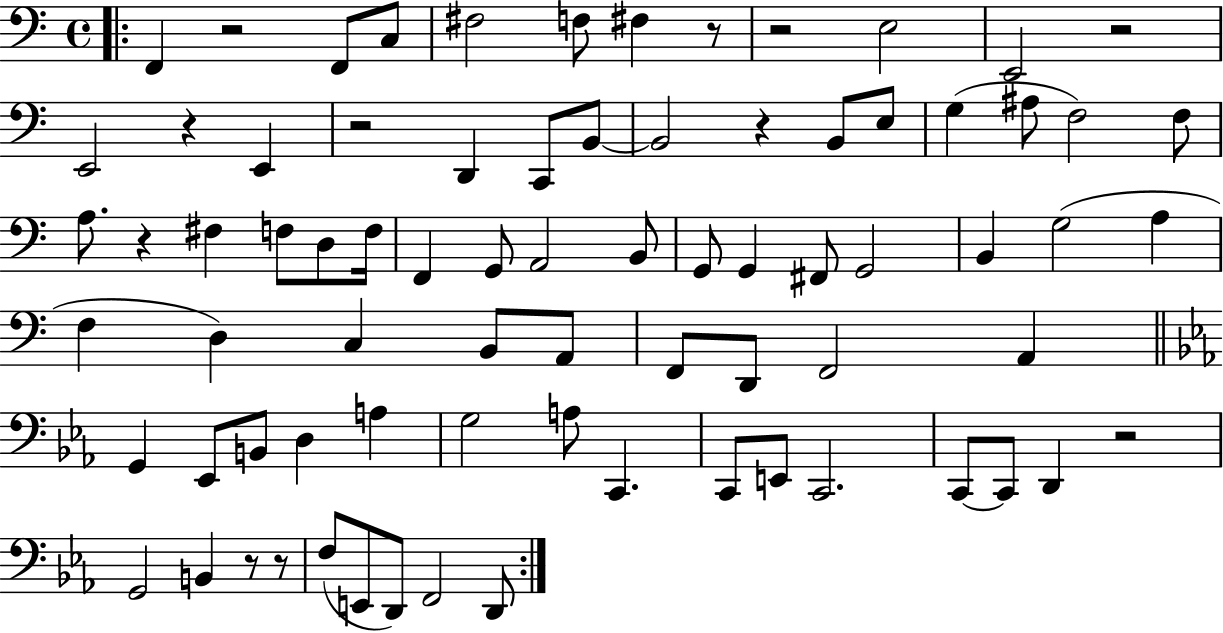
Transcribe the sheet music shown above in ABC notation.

X:1
T:
M:C
L:1/8
K:C clef=bass
|: F,,2 z4 F,, C, | ^F,4 =F, ^F,2 z | z4 E,4 | E,,4 z4 |
E,,4 z2 E,,2 | z4 D,,2 C,, B,,- | B,,4 z2 B,, E, | (G,2 ^A, F,4) F, |
A,3/2 z2 ^F,2 =F, D, =F,/2 | F,,2 G,, A,,4 B,, | G,, G,,2 ^F,, G,,4 | B,,2 (G,4 A,2 |
F,2 D,2) C,2 B,, A,, | F,, D,, F,,4 A,,2 ||
K:Cm clef=bass
G,,2 E,, =B,, D,2 =A,2 | G,4 =A, C,,3 | C,, =E,, C,,6 | C,,- C,, D,,2 z4 |
G,,4 =B,,2 z z | (F, =E,, D,,) F,,4 D,, :|